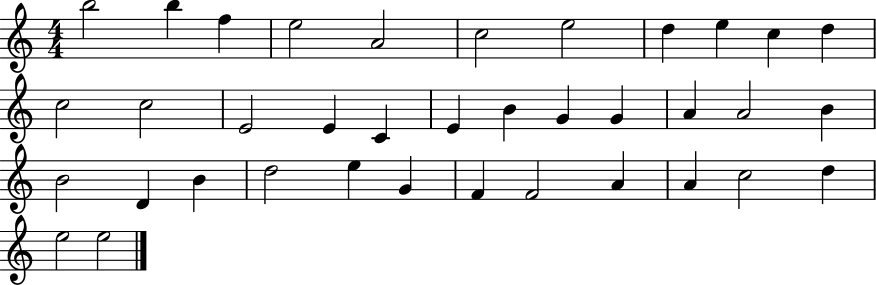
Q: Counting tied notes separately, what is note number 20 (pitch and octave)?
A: G4